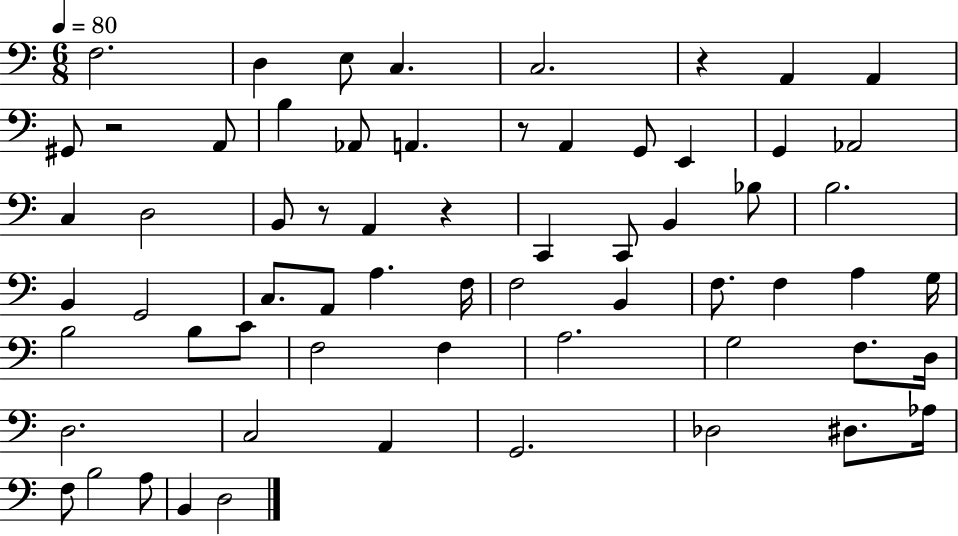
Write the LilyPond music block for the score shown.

{
  \clef bass
  \numericTimeSignature
  \time 6/8
  \key c \major
  \tempo 4 = 80
  f2. | d4 e8 c4. | c2. | r4 a,4 a,4 | \break gis,8 r2 a,8 | b4 aes,8 a,4. | r8 a,4 g,8 e,4 | g,4 aes,2 | \break c4 d2 | b,8 r8 a,4 r4 | c,4 c,8 b,4 bes8 | b2. | \break b,4 g,2 | c8. a,8 a4. f16 | f2 b,4 | f8. f4 a4 g16 | \break b2 b8 c'8 | f2 f4 | a2. | g2 f8. d16 | \break d2. | c2 a,4 | g,2. | des2 dis8. aes16 | \break f8 b2 a8 | b,4 d2 | \bar "|."
}